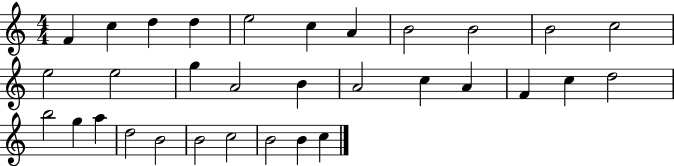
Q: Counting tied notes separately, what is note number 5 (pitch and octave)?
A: E5